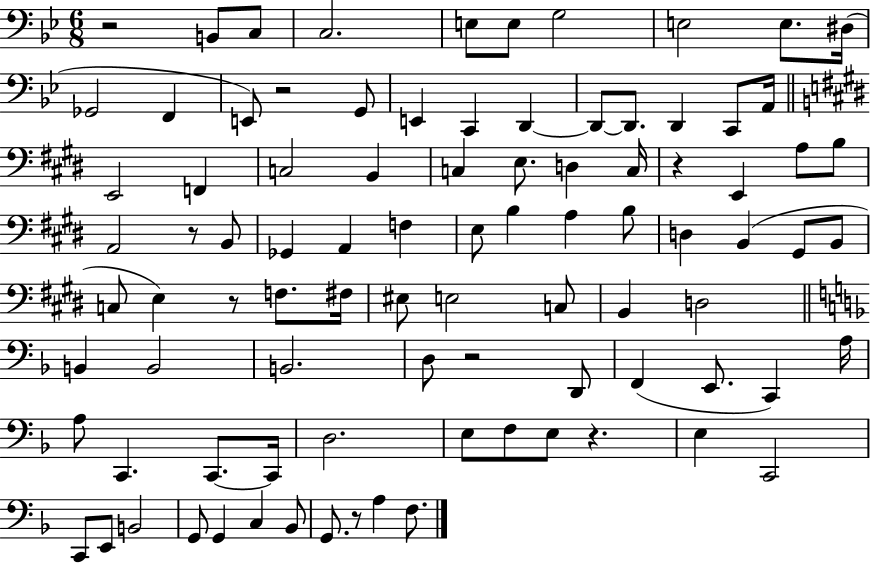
R/h B2/e C3/e C3/h. E3/e E3/e G3/h E3/h E3/e. D#3/s Gb2/h F2/q E2/e R/h G2/e E2/q C2/q D2/q D2/e D2/e. D2/q C2/e A2/s E2/h F2/q C3/h B2/q C3/q E3/e. D3/q C3/s R/q E2/q A3/e B3/e A2/h R/e B2/e Gb2/q A2/q F3/q E3/e B3/q A3/q B3/e D3/q B2/q G#2/e B2/e C3/e E3/q R/e F3/e. F#3/s E#3/e E3/h C3/e B2/q D3/h B2/q B2/h B2/h. D3/e R/h D2/e F2/q E2/e. C2/q A3/s A3/e C2/q. C2/e. C2/s D3/h. E3/e F3/e E3/e R/q. E3/q C2/h C2/e E2/e B2/h G2/e G2/q C3/q Bb2/e G2/e. R/e A3/q F3/e.